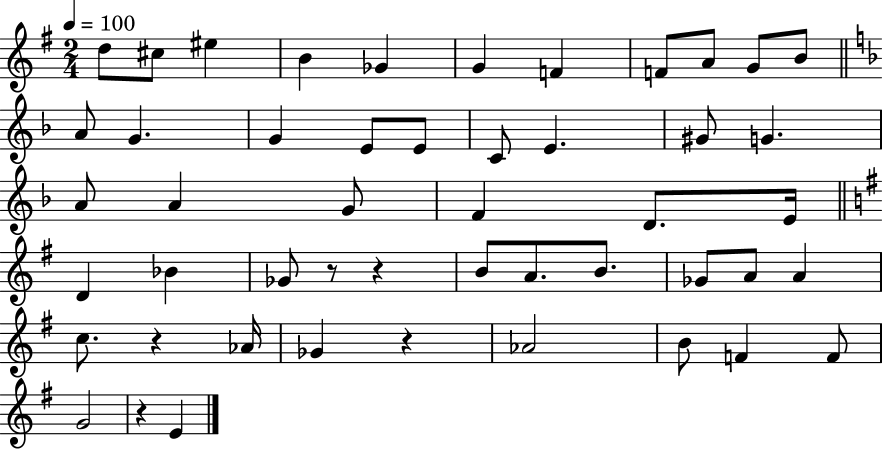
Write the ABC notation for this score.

X:1
T:
M:2/4
L:1/8
Q:1/4=100
K:G
d ^c ^e2 | B2 _G2 | G2 =F2 | =F A G B ||
K:Dm
A G3 | G2 E E | C E3 | ^G =G3 |
A A2 G | F2 D3/2 E/2 ||
K:G
D2 _B2 | _G z z2 | B A3/2 B3/2 | _G A A2 |
c3/2 z2 _A/2 | _G2 z2 | _A4 | B =F2 =F |
G4 | z2 E2 |]